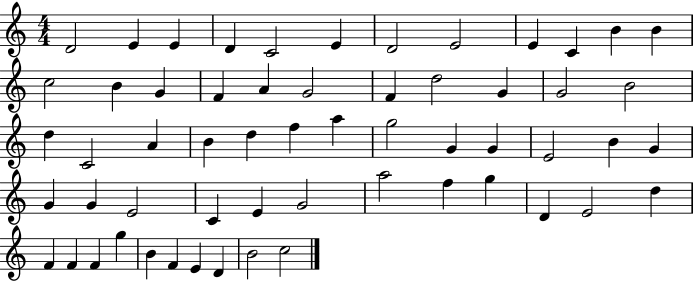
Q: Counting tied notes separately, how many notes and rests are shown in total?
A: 58